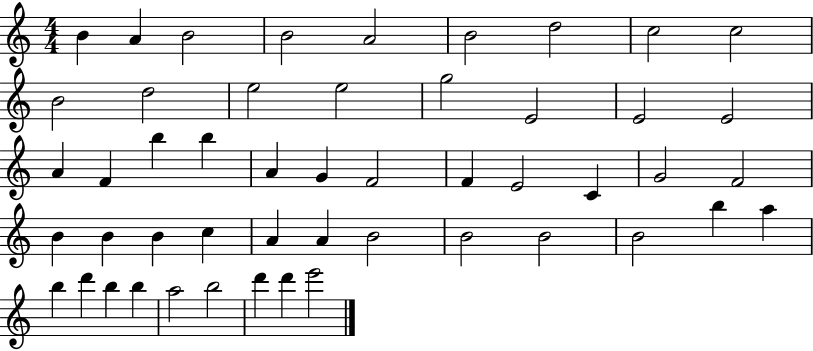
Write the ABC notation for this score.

X:1
T:
M:4/4
L:1/8
K:C
B2 A2 B4 | B4 A4 | B4 d4 | c4 c4 |
B4 d4 | e4 e4 | g4 E4 | E4 E4 |
A2 F2 b2 b2 | A2 G2 F4 | F2 E4 C2 | G4 F4 |
B2 B2 B2 c2 | A2 A2 B4 | B4 B4 | B4 b2 a2 |
b2 d'2 b2 b2 | a4 b4 | d'2 d'2 e'4 |]